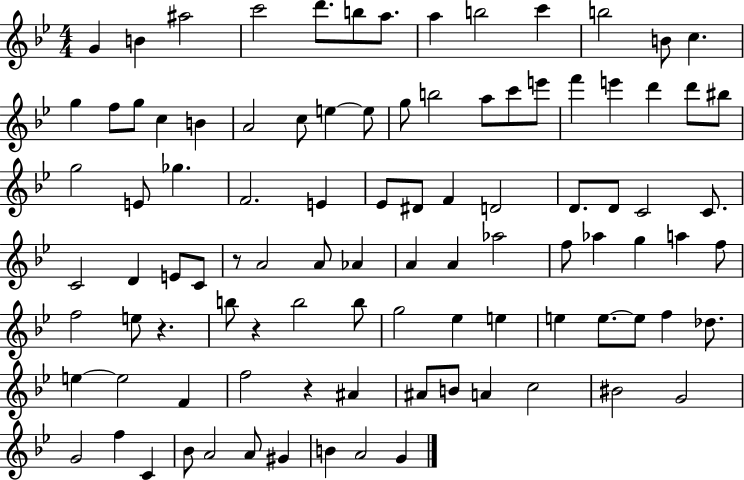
{
  \clef treble
  \numericTimeSignature
  \time 4/4
  \key bes \major
  g'4 b'4 ais''2 | c'''2 d'''8. b''8 a''8. | a''4 b''2 c'''4 | b''2 b'8 c''4. | \break g''4 f''8 g''8 c''4 b'4 | a'2 c''8 e''4~ e''8 | g''8 b''2 a''8 c'''8 e'''8 | f'''4 e'''4 d'''4 d'''8 bis''8 | \break g''2 e'8 ges''4. | f'2. e'4 | ees'8 dis'8 f'4 d'2 | d'8. d'8 c'2 c'8. | \break c'2 d'4 e'8 c'8 | r8 a'2 a'8 aes'4 | a'4 a'4 aes''2 | f''8 aes''4 g''4 a''4 f''8 | \break f''2 e''8 r4. | b''8 r4 b''2 b''8 | g''2 ees''4 e''4 | e''4 e''8.~ e''8 f''4 des''8. | \break e''4~ e''2 f'4 | f''2 r4 ais'4 | ais'8 b'8 a'4 c''2 | bis'2 g'2 | \break g'2 f''4 c'4 | bes'8 a'2 a'8 gis'4 | b'4 a'2 g'4 | \bar "|."
}